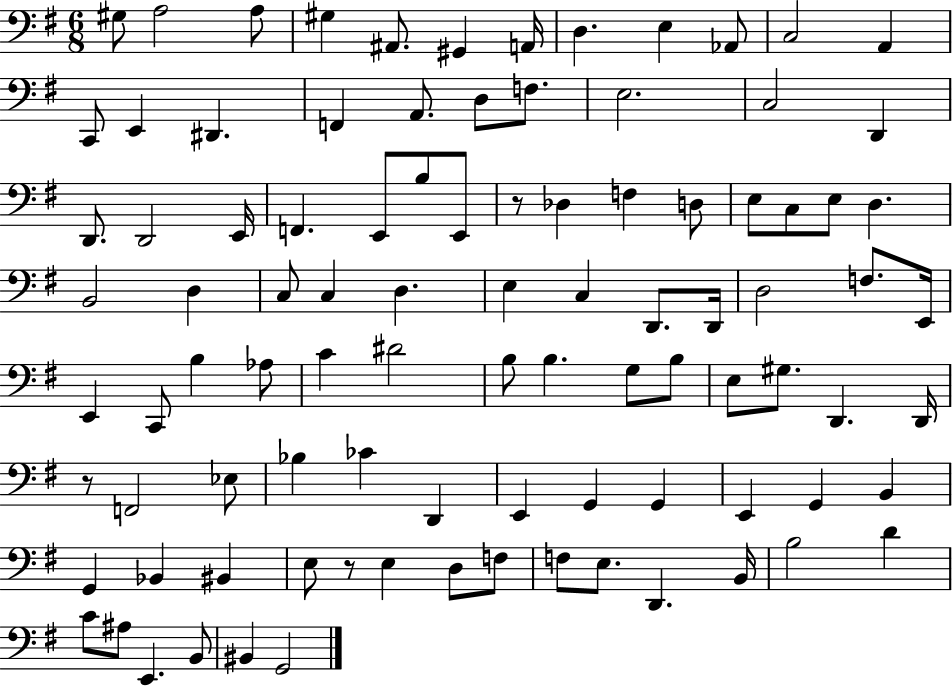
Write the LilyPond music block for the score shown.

{
  \clef bass
  \numericTimeSignature
  \time 6/8
  \key g \major
  gis8 a2 a8 | gis4 ais,8. gis,4 a,16 | d4. e4 aes,8 | c2 a,4 | \break c,8 e,4 dis,4. | f,4 a,8. d8 f8. | e2. | c2 d,4 | \break d,8. d,2 e,16 | f,4. e,8 b8 e,8 | r8 des4 f4 d8 | e8 c8 e8 d4. | \break b,2 d4 | c8 c4 d4. | e4 c4 d,8. d,16 | d2 f8. e,16 | \break e,4 c,8 b4 aes8 | c'4 dis'2 | b8 b4. g8 b8 | e8 gis8. d,4. d,16 | \break r8 f,2 ees8 | bes4 ces'4 d,4 | e,4 g,4 g,4 | e,4 g,4 b,4 | \break g,4 bes,4 bis,4 | e8 r8 e4 d8 f8 | f8 e8. d,4. b,16 | b2 d'4 | \break c'8 ais8 e,4. b,8 | bis,4 g,2 | \bar "|."
}